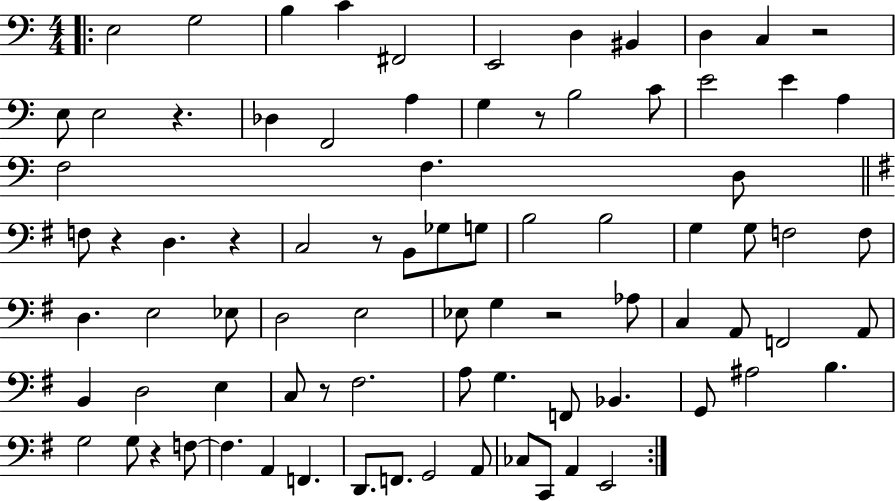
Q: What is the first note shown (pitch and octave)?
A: E3